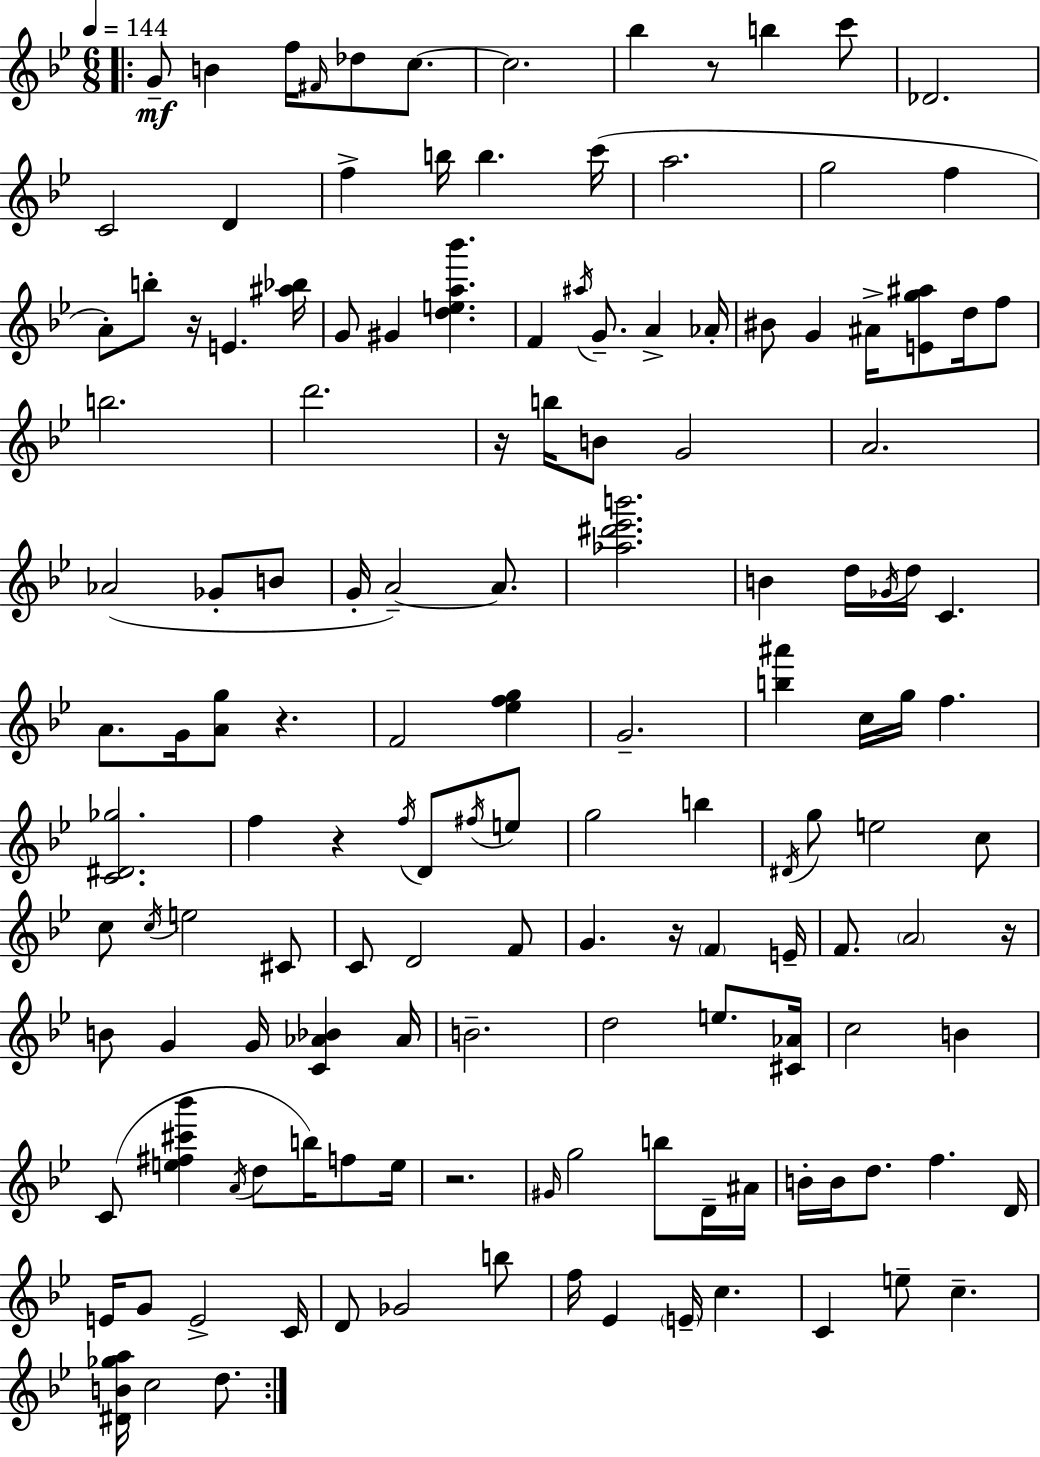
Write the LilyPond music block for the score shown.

{
  \clef treble
  \numericTimeSignature
  \time 6/8
  \key g \minor
  \tempo 4 = 144
  \repeat volta 2 { \bar ".|:" g'8--\mf b'4 f''16 \grace { fis'16 } des''8 c''8.~ | c''2. | bes''4 r8 b''4 c'''8 | des'2. | \break c'2 d'4 | f''4-> b''16 b''4. c'''16( | a''2. | g''2 f''4 | \break a'8-.) b''8-. r16 e'4. <ais'' bes''>16 | g'8 gis'4 <d'' e'' a'' bes'''>4. | f'4 \acciaccatura { ais''16 } g'8.-- a'4-> aes'16-. | bis'8 g'4 ais'16-> <e' g'' ais''>8 d''16 f''8 | \break b''2. | d'''2. | r16 b''16 b'8 g'2 | a'2. | \break aes'2( ges'8-. b'8 | g'16-. a'2--~) a'8. | <aes'' dis''' ees''' b'''>2. | b'4 d''16 \acciaccatura { ges'16 } d''16 c'4. | \break a'8. g'16 <a' g''>8 r4. | f'2 <ees'' f'' g''>4 | g'2.-- | <b'' ais'''>4 c''16 g''16 f''4. | \break <c' dis' ges''>2. | f''4 r4 \acciaccatura { f''16 } d'8 \acciaccatura { fis''16 } e''8 | g''2 b''4 | \acciaccatura { dis'16 } g''8 e''2 c''8 | \break c''8 \acciaccatura { c''16 } e''2 cis'8 | c'8 d'2 f'8 | g'4. r16 \parenthesize f'4 e'16-- | f'8. \parenthesize a'2 r16 | \break b'8 g'4 g'16 <c' aes' bes'>4 aes'16 | b'2.-- | d''2 e''8. <cis' aes'>16 | c''2 b'4 | \break c'8( <e'' fis'' cis''' bes'''>4 \acciaccatura { a'16 } d''8 b''16) f''8 e''16 | r2. | \grace { gis'16 } g''2 b''8 d'16-- ais'16 | b'16-. b'16 d''8. f''4. d'16 | \break e'16 g'8 e'2-> c'16 | d'8 ges'2 b''8 | f''16 ees'4 \parenthesize e'16-- c''4. | c'4 e''8-- c''4.-- | \break <dis' b' ges'' a''>16 c''2 d''8. | }
}